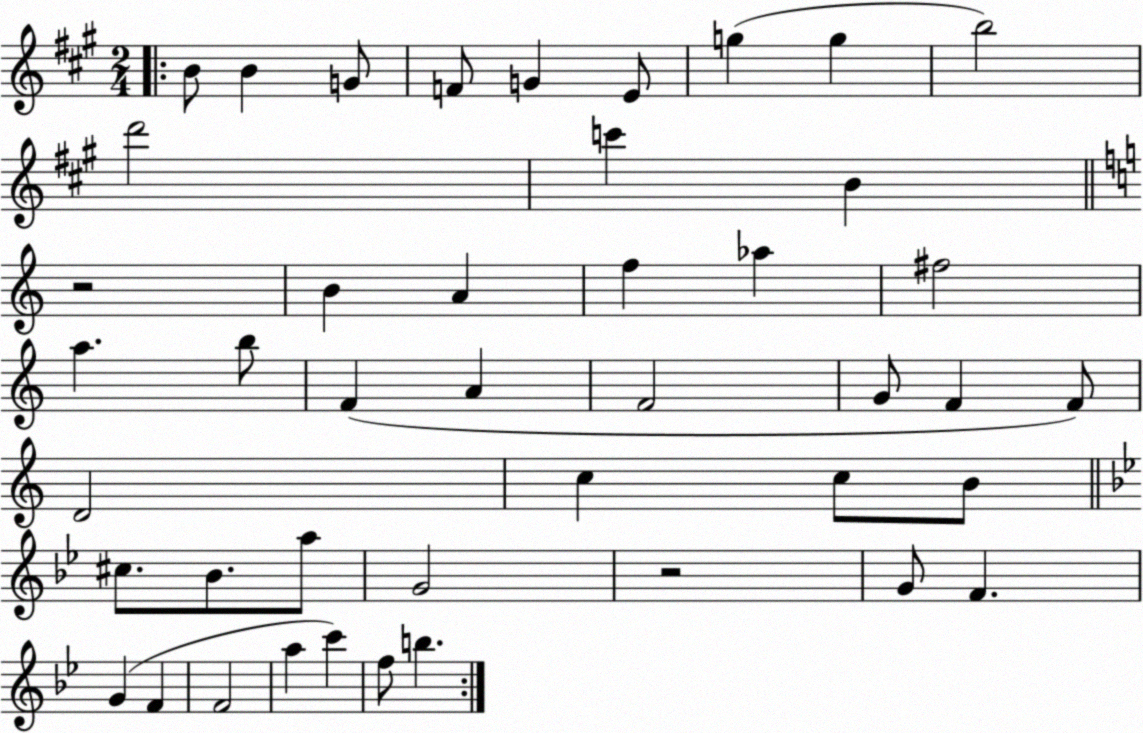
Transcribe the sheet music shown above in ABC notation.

X:1
T:
M:2/4
L:1/8
K:A
|: B B2 =G | =F =G2 E | (=g2 =g2 | b4) |
d'4 | =c'2 B2 ||
K:C
z4 | B2 A2 | f2 _a2 | ^f4 |
a3 b | (F2 A2 | F4 | G F2 F) |
D4 | c2 c B ||
K:Gm
^c3/2 B3/2 a | G4 | z4 | G F3 |
(G2 F2 | F4 | a2 c'2) | f =b3 :|